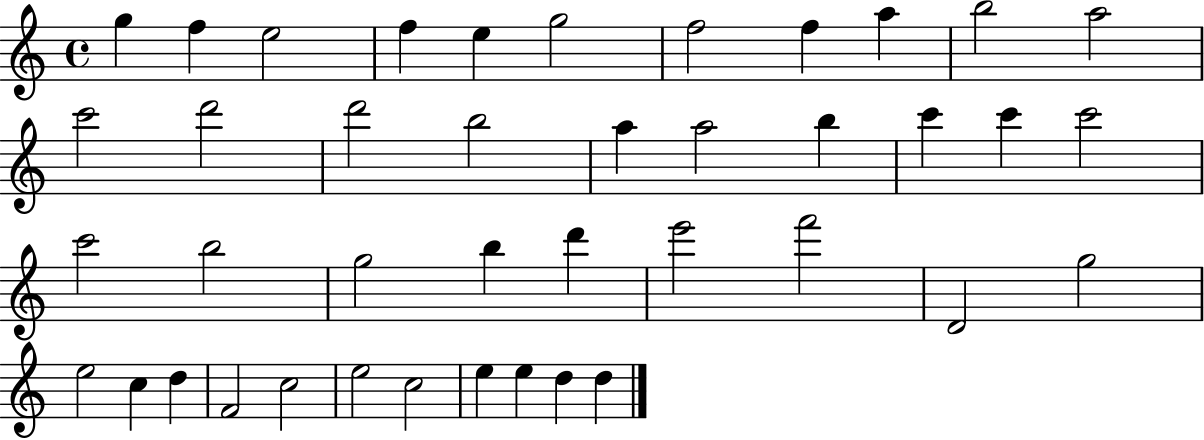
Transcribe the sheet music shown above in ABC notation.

X:1
T:
M:C
L:1/8
K:C
g2 f2 e4 | f2 e2 g4 | f4 f2 a2 | b4 a4 |
c'4 d'4 | d'4 b4 | a2 a4 b2 | c'2 c'2 c'4 |
c'4 b4 | g4 b2 d'2 | e'4 f'4 | D4 g4 |
e4 c2 d2 | F4 c4 | e4 c4 | e2 e2 d2 d2 |]